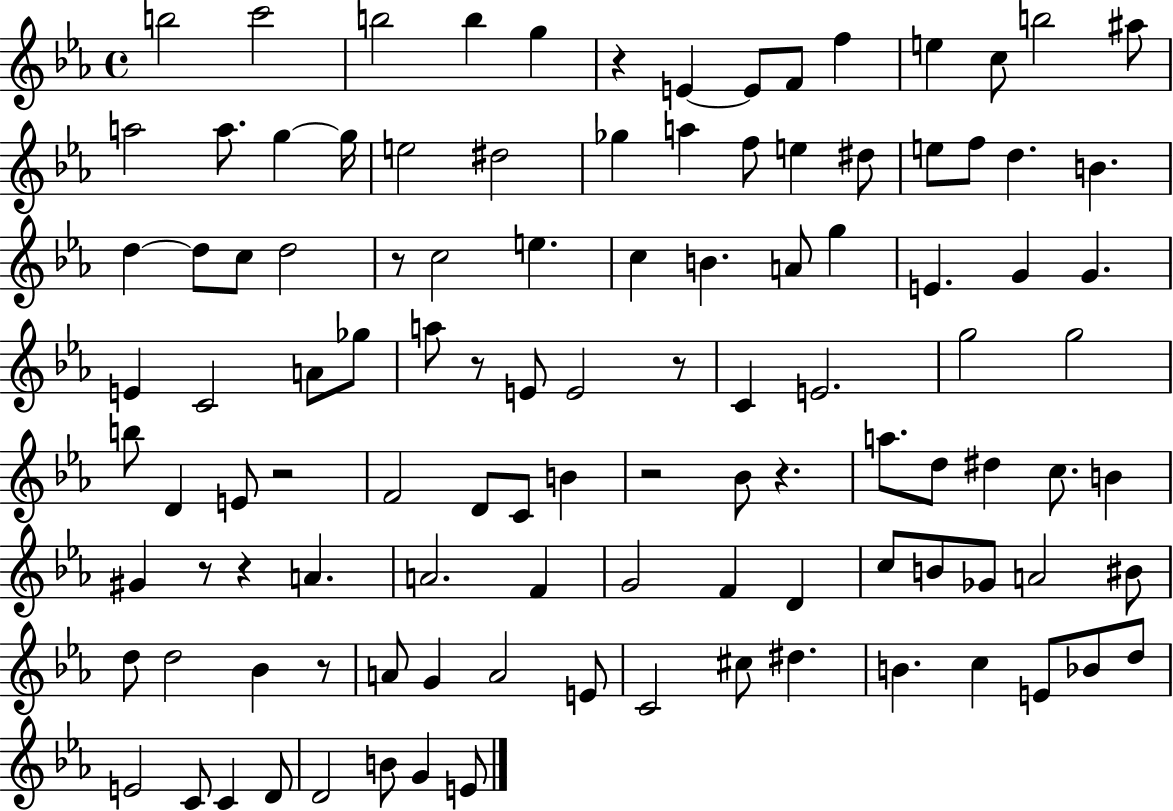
{
  \clef treble
  \time 4/4
  \defaultTimeSignature
  \key ees \major
  b''2 c'''2 | b''2 b''4 g''4 | r4 e'4~ e'8 f'8 f''4 | e''4 c''8 b''2 ais''8 | \break a''2 a''8. g''4~ g''16 | e''2 dis''2 | ges''4 a''4 f''8 e''4 dis''8 | e''8 f''8 d''4. b'4. | \break d''4~ d''8 c''8 d''2 | r8 c''2 e''4. | c''4 b'4. a'8 g''4 | e'4. g'4 g'4. | \break e'4 c'2 a'8 ges''8 | a''8 r8 e'8 e'2 r8 | c'4 e'2. | g''2 g''2 | \break b''8 d'4 e'8 r2 | f'2 d'8 c'8 b'4 | r2 bes'8 r4. | a''8. d''8 dis''4 c''8. b'4 | \break gis'4 r8 r4 a'4. | a'2. f'4 | g'2 f'4 d'4 | c''8 b'8 ges'8 a'2 bis'8 | \break d''8 d''2 bes'4 r8 | a'8 g'4 a'2 e'8 | c'2 cis''8 dis''4. | b'4. c''4 e'8 bes'8 d''8 | \break e'2 c'8 c'4 d'8 | d'2 b'8 g'4 e'8 | \bar "|."
}